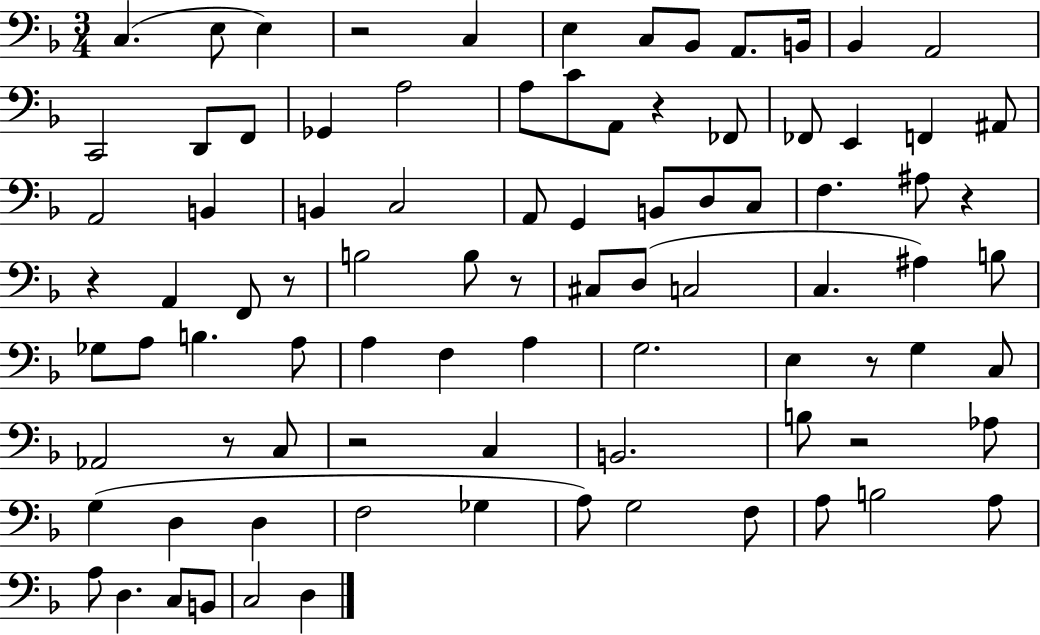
{
  \clef bass
  \numericTimeSignature
  \time 3/4
  \key f \major
  c4.( e8 e4) | r2 c4 | e4 c8 bes,8 a,8. b,16 | bes,4 a,2 | \break c,2 d,8 f,8 | ges,4 a2 | a8 c'8 a,8 r4 fes,8 | fes,8 e,4 f,4 ais,8 | \break a,2 b,4 | b,4 c2 | a,8 g,4 b,8 d8 c8 | f4. ais8 r4 | \break r4 a,4 f,8 r8 | b2 b8 r8 | cis8 d8( c2 | c4. ais4) b8 | \break ges8 a8 b4. a8 | a4 f4 a4 | g2. | e4 r8 g4 c8 | \break aes,2 r8 c8 | r2 c4 | b,2. | b8 r2 aes8 | \break g4( d4 d4 | f2 ges4 | a8) g2 f8 | a8 b2 a8 | \break a8 d4. c8 b,8 | c2 d4 | \bar "|."
}